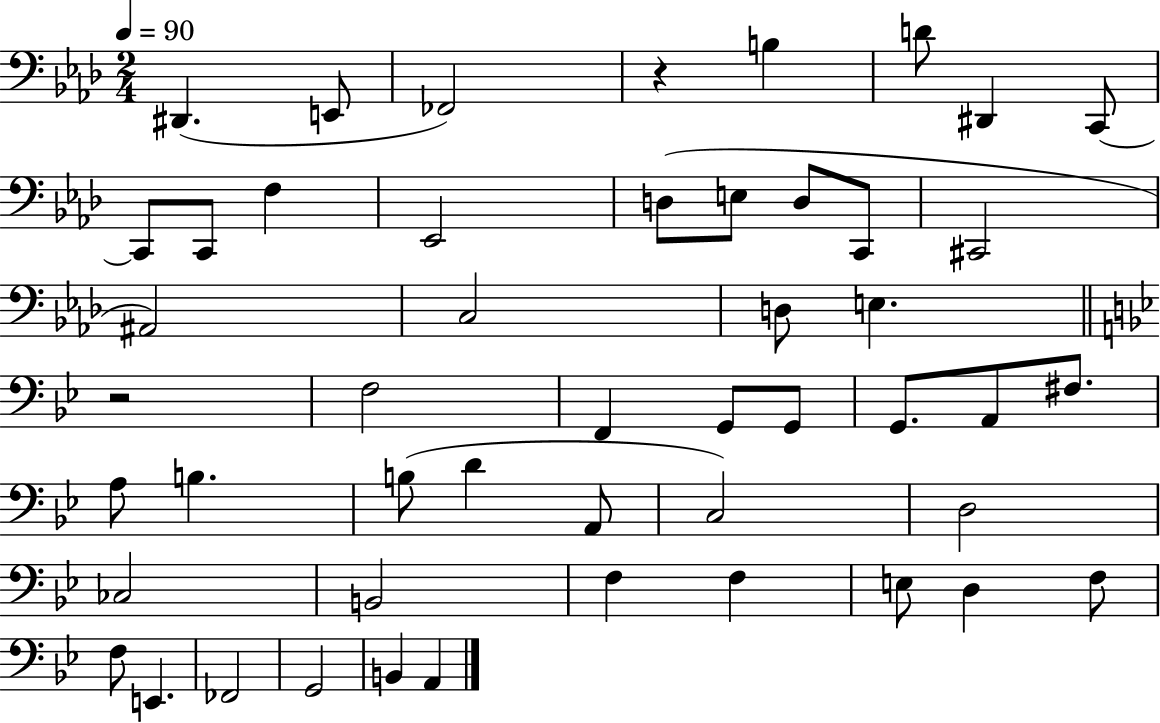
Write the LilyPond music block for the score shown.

{
  \clef bass
  \numericTimeSignature
  \time 2/4
  \key aes \major
  \tempo 4 = 90
  dis,4.( e,8 | fes,2) | r4 b4 | d'8 dis,4 c,8~ | \break c,8 c,8 f4 | ees,2 | d8( e8 d8 c,8 | cis,2 | \break ais,2) | c2 | d8 e4. | \bar "||" \break \key g \minor r2 | f2 | f,4 g,8 g,8 | g,8. a,8 fis8. | \break a8 b4. | b8( d'4 a,8 | c2) | d2 | \break ces2 | b,2 | f4 f4 | e8 d4 f8 | \break f8 e,4. | fes,2 | g,2 | b,4 a,4 | \break \bar "|."
}